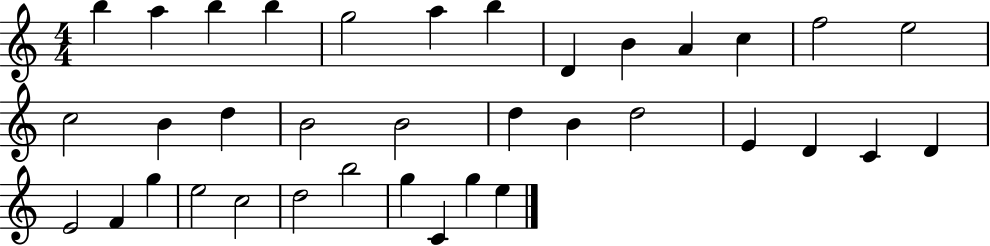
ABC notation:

X:1
T:
M:4/4
L:1/8
K:C
b2 a2 b2 b2 | g4 a2 b2 | D2 B2 A2 c2 | f4 e4 |
c4 B2 d2 | B4 B4 | d2 B2 d4 | E2 D2 C2 D2 |
E4 F2 g2 | e4 c4 | d4 b4 | g2 C2 g2 e2 |]